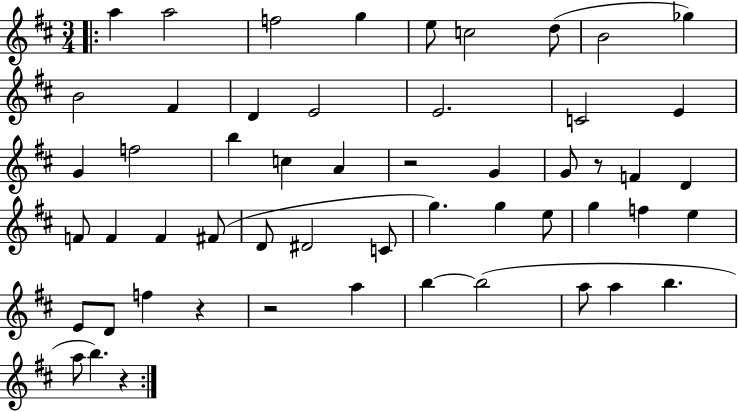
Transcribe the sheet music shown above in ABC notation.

X:1
T:
M:3/4
L:1/8
K:D
|: a2 a4 | =f4 g2 | e =c4 (d | B4 _g2) |
B4 F2 | D2 E4 | E6 | =C4 E2 |
G2 =f4 | b2 =c2 A2 | z4 G2 | G z =F2 D2 |
=F =F2 =F2 (^F | D ^D4 =C | g3) g2 e | g2 =f2 e2 |
E D =f2 z2 | z4 a2 | b2- (b4 | a a2 b3 |
a b3) z2 :|